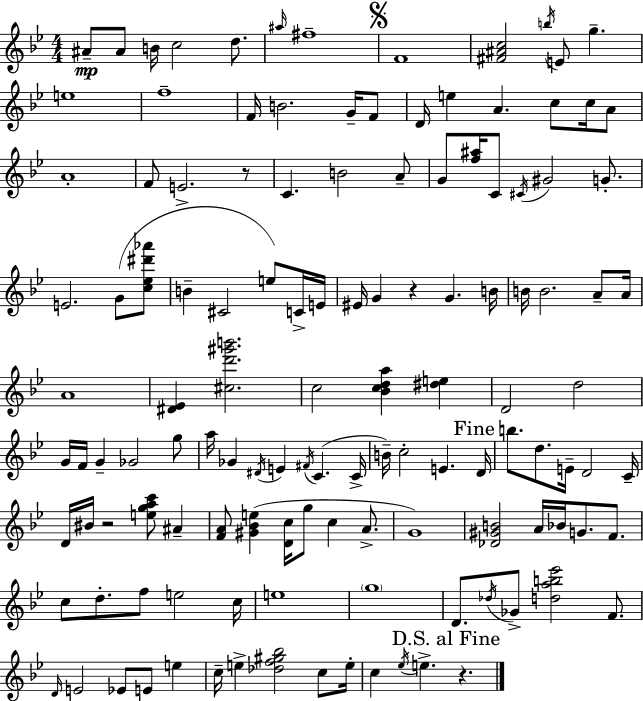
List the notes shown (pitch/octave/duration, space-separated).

A#4/e A#4/e B4/s C5/h D5/e. {A#5/s} F#5/w F4/w [F#4,A#4,C5]/h {B5/s} E4/e G5/q. E5/w F5/w F4/s B4/h. G4/s F4/e D4/s E5/q A4/q. C5/e C5/s A4/e A4/w F4/e E4/h. R/e C4/q. B4/h A4/e G4/e [F5,A#5]/s C4/e {C#4/s} G#4/h G4/e. E4/h. G4/e [C5,Eb5,D#6,Ab6]/e B4/q C#4/h E5/e C4/s E4/s E#4/s G4/q R/q G4/q. B4/s B4/s B4/h. A4/e A4/s A4/w [D#4,Eb4]/q [C#5,D6,G#6,B6]/h. C5/h [Bb4,C5,D5,A5]/q [D#5,E5]/q D4/h D5/h G4/s F4/s G4/q Gb4/h G5/e A5/s Gb4/q {D#4/s} E4/q {F#4/s} C4/q. C4/s B4/s C5/h E4/q. D4/s B5/e. D5/e. E4/s D4/h C4/s D4/s B#4/s R/h [E5,G5,A5,C6]/e A#4/q [F4,A4]/e [G#4,Bb4,E5]/q [D4,C5]/s G5/e C5/q A4/e. G4/w [Db4,G#4,B4]/h A4/s Bb4/s G4/e. F4/e. C5/e D5/e. F5/e E5/h C5/s E5/w G5/w D4/e. {Db5/s} Gb4/e [D5,A5,B5,Eb6]/h F4/e. {D4/s} E4/h Eb4/e E4/e E5/q C5/s E5/q [Db5,F5,G#5,Bb5]/h C5/e E5/s C5/q {Eb5/s} E5/q. R/q.